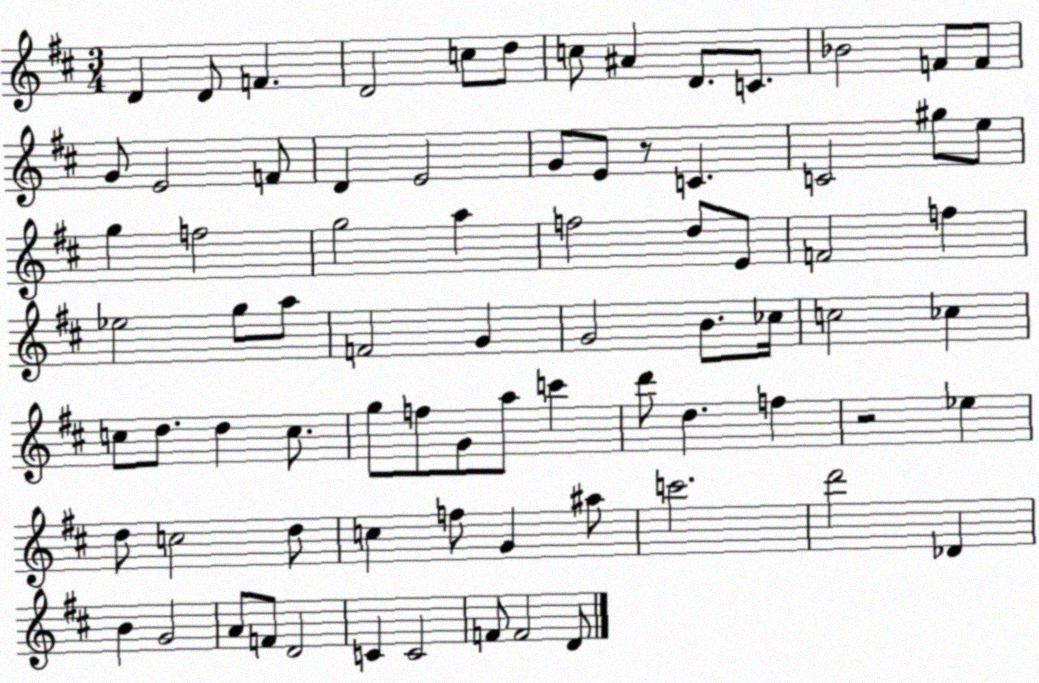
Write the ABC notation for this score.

X:1
T:
M:3/4
L:1/8
K:D
D2 D =F3 | D4 =c d | =c ^A2 D3/2 =C3/2 | _B4 =F =F |
G E4 =F | D2 E4 | G E z =C3 | =C4 ^g e |
g2 =f4 | g4 a2 | =f4 d E | =F4 =f2 |
_e4 g a | =F4 G2 | G4 B3/2 _c/2 | =c4 _c2 |
=c d3/2 d2 =c3/2 | g =f G a =c'2 | d' d3 =f2 | z4 _e2 |
d =c4 d | =c2 =f G2 ^a | =c'6 | d'4 _D2 |
B2 G4 | A =F D4 | =C2 =C4 | =F =F4 D |]